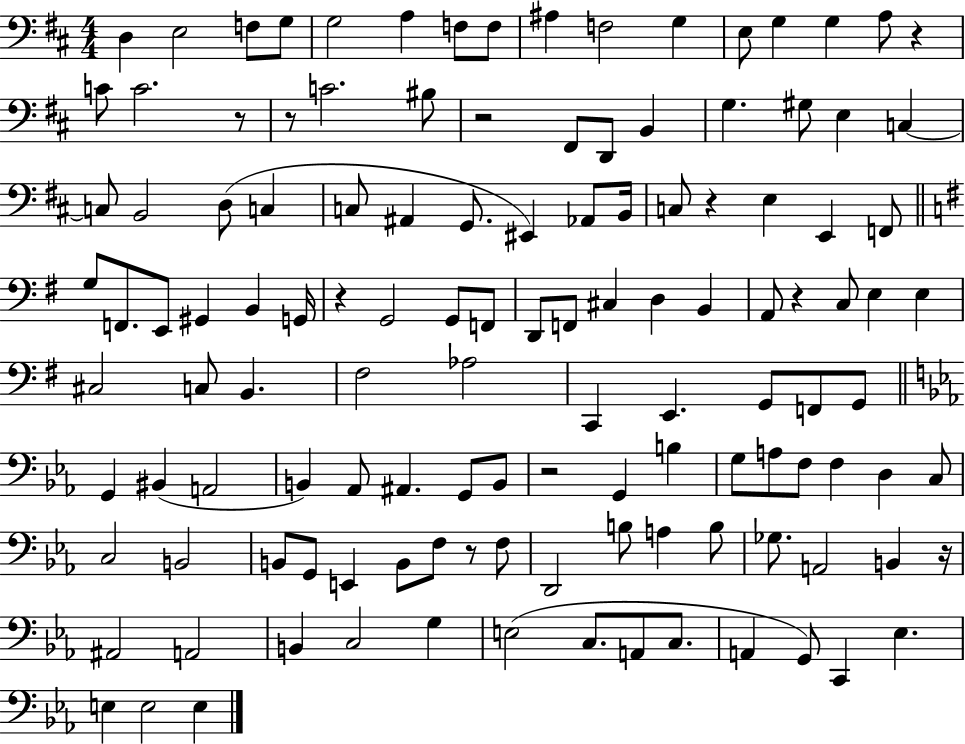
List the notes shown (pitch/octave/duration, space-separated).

D3/q E3/h F3/e G3/e G3/h A3/q F3/e F3/e A#3/q F3/h G3/q E3/e G3/q G3/q A3/e R/q C4/e C4/h. R/e R/e C4/h. B#3/e R/h F#2/e D2/e B2/q G3/q. G#3/e E3/q C3/q C3/e B2/h D3/e C3/q C3/e A#2/q G2/e. E#2/q Ab2/e B2/s C3/e R/q E3/q E2/q F2/e G3/e F2/e. E2/e G#2/q B2/q G2/s R/q G2/h G2/e F2/e D2/e F2/e C#3/q D3/q B2/q A2/e R/q C3/e E3/q E3/q C#3/h C3/e B2/q. F#3/h Ab3/h C2/q E2/q. G2/e F2/e G2/e G2/q B#2/q A2/h B2/q Ab2/e A#2/q. G2/e B2/e R/h G2/q B3/q G3/e A3/e F3/e F3/q D3/q C3/e C3/h B2/h B2/e G2/e E2/q B2/e F3/e R/e F3/e D2/h B3/e A3/q B3/e Gb3/e. A2/h B2/q R/s A#2/h A2/h B2/q C3/h G3/q E3/h C3/e. A2/e C3/e. A2/q G2/e C2/q Eb3/q. E3/q E3/h E3/q